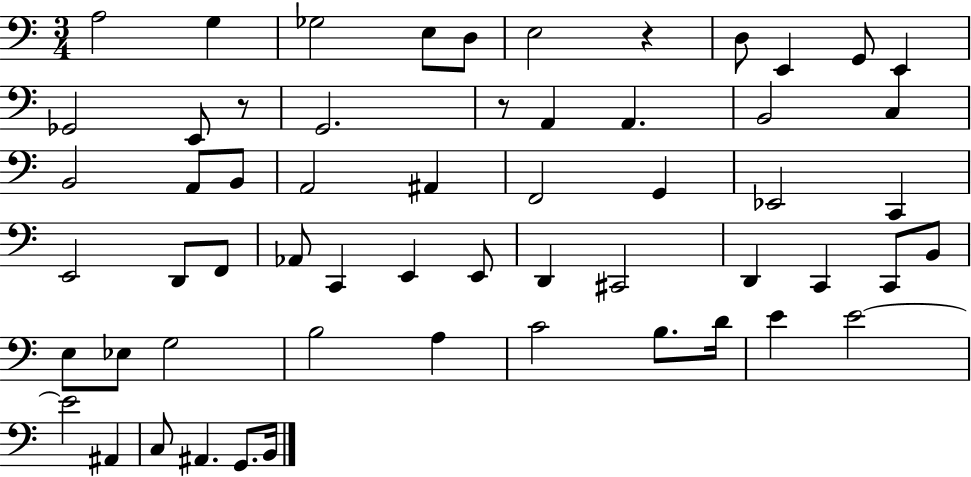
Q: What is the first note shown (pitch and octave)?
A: A3